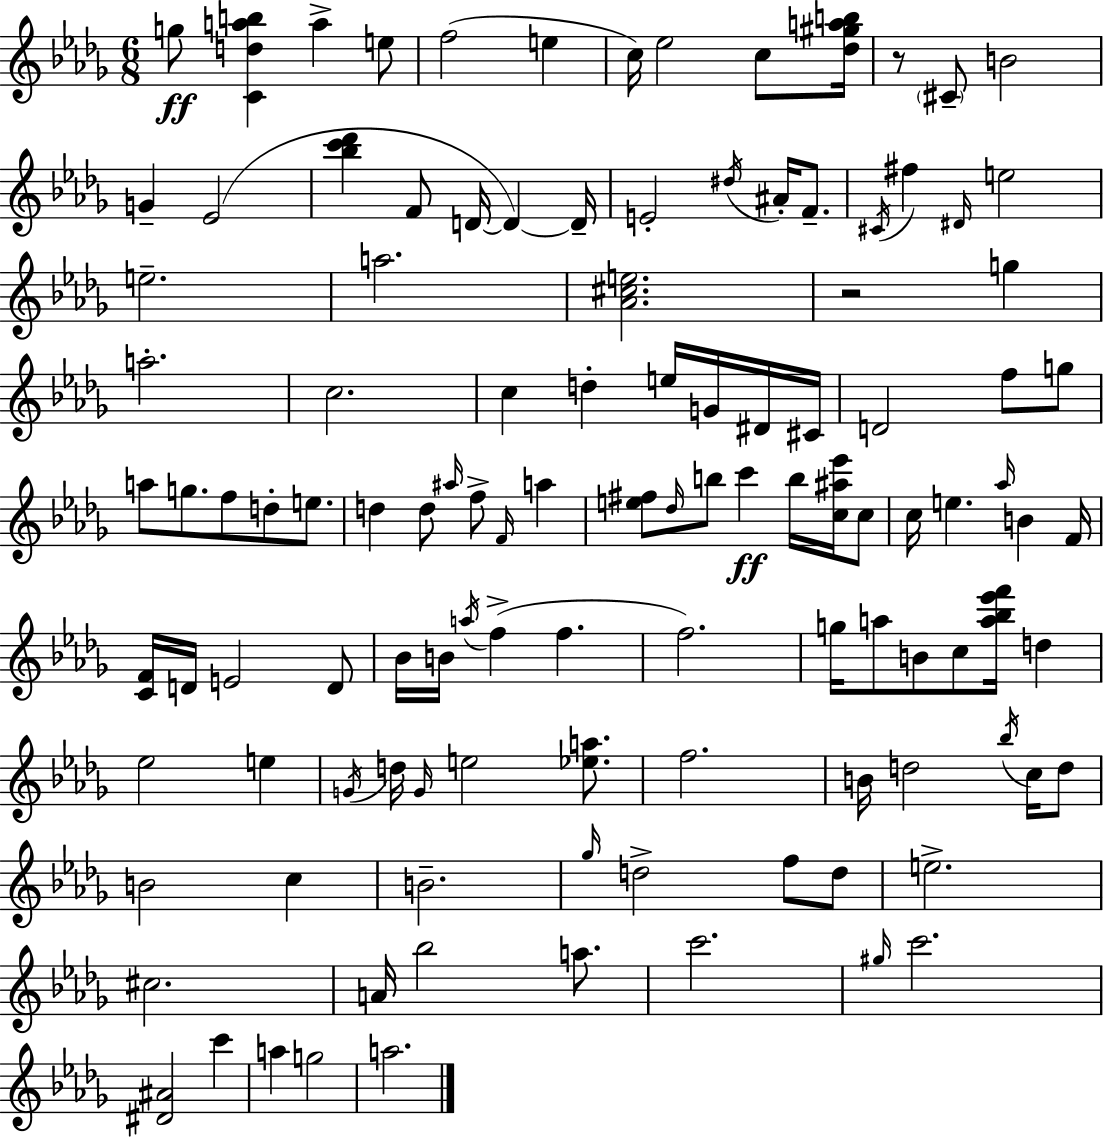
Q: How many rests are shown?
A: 2